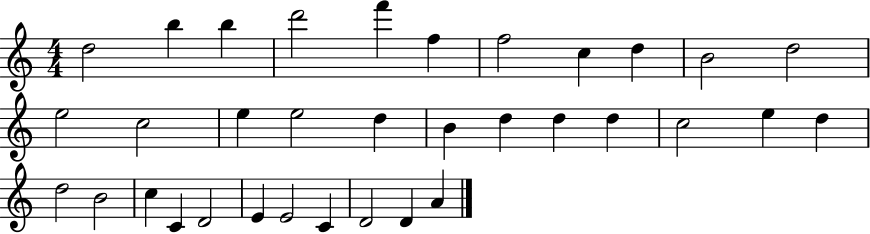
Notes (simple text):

D5/h B5/q B5/q D6/h F6/q F5/q F5/h C5/q D5/q B4/h D5/h E5/h C5/h E5/q E5/h D5/q B4/q D5/q D5/q D5/q C5/h E5/q D5/q D5/h B4/h C5/q C4/q D4/h E4/q E4/h C4/q D4/h D4/q A4/q